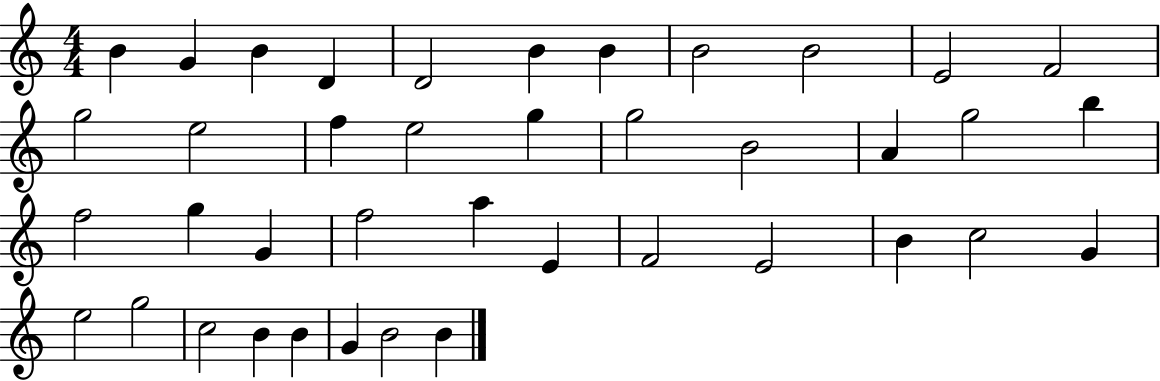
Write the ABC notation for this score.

X:1
T:
M:4/4
L:1/8
K:C
B2 G2 B2 D2 | D4 B2 B2 | B4 B4 | E4 F4 |
g4 e4 | f2 e4 g2 | g4 B4 | A2 g4 b2 |
f4 g2 G2 | f4 a2 E2 | F4 E4 | B2 c4 G2 |
e4 g4 | c4 B2 B2 | G2 B4 B2 |]